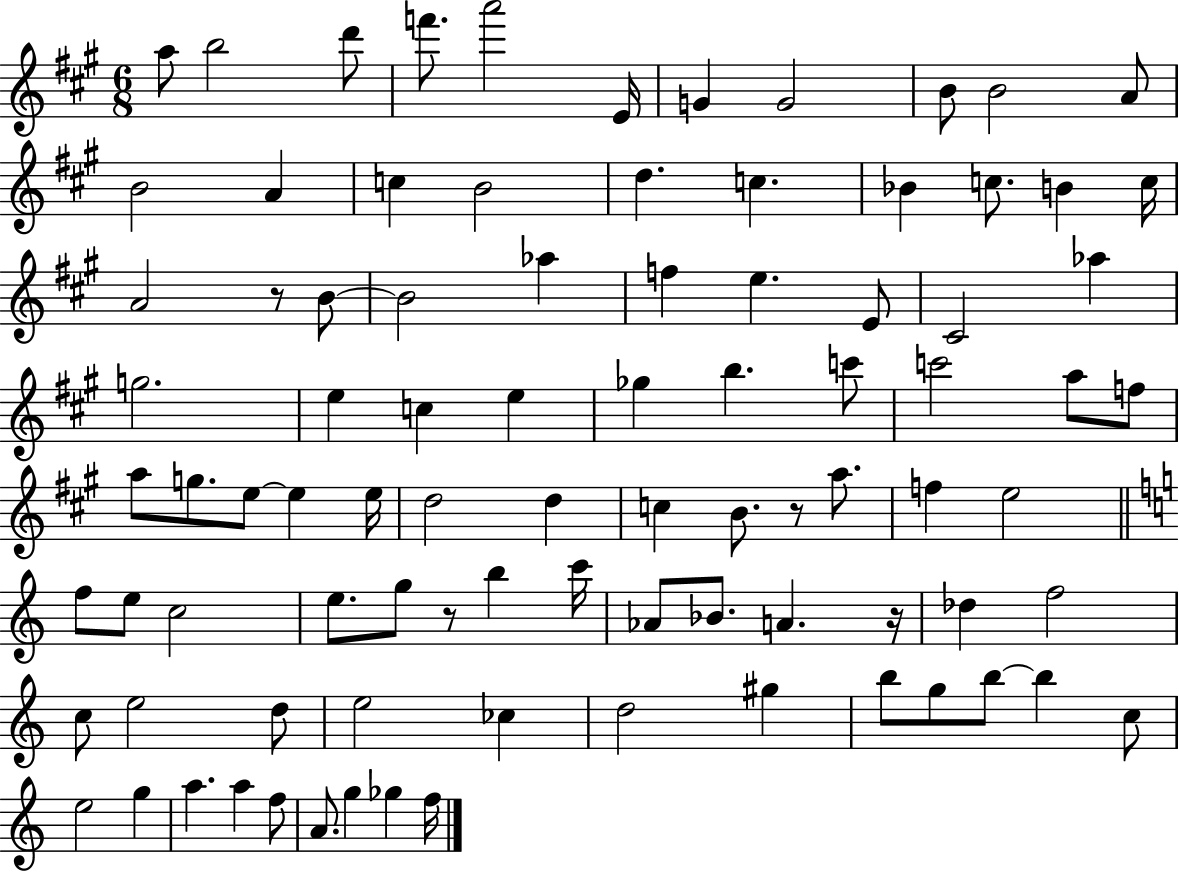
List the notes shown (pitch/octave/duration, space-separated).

A5/e B5/h D6/e F6/e. A6/h E4/s G4/q G4/h B4/e B4/h A4/e B4/h A4/q C5/q B4/h D5/q. C5/q. Bb4/q C5/e. B4/q C5/s A4/h R/e B4/e B4/h Ab5/q F5/q E5/q. E4/e C#4/h Ab5/q G5/h. E5/q C5/q E5/q Gb5/q B5/q. C6/e C6/h A5/e F5/e A5/e G5/e. E5/e E5/q E5/s D5/h D5/q C5/q B4/e. R/e A5/e. F5/q E5/h F5/e E5/e C5/h E5/e. G5/e R/e B5/q C6/s Ab4/e Bb4/e. A4/q. R/s Db5/q F5/h C5/e E5/h D5/e E5/h Cb5/q D5/h G#5/q B5/e G5/e B5/e B5/q C5/e E5/h G5/q A5/q. A5/q F5/e A4/e. G5/q Gb5/q F5/s